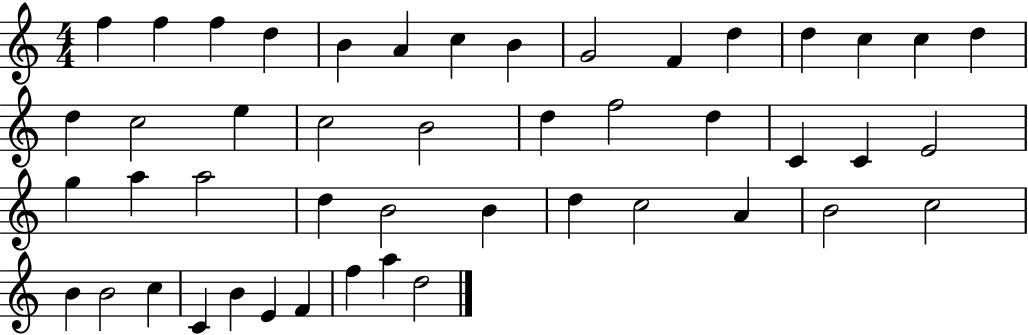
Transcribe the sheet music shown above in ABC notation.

X:1
T:
M:4/4
L:1/8
K:C
f2 f2 f2 d2 | B2 A2 c2 B2 | G4 F2 d2 | d2 c2 c2 d2 |
d2 c4 e2 | c4 B4 | d2 f4 d2 | C2 C2 E4 |
g2 a2 a4 | d2 B4 B2 | d2 c4 A2 | B4 c4 |
B2 B4 c2 | C2 B2 E2 F2 | f2 a2 d4 |]